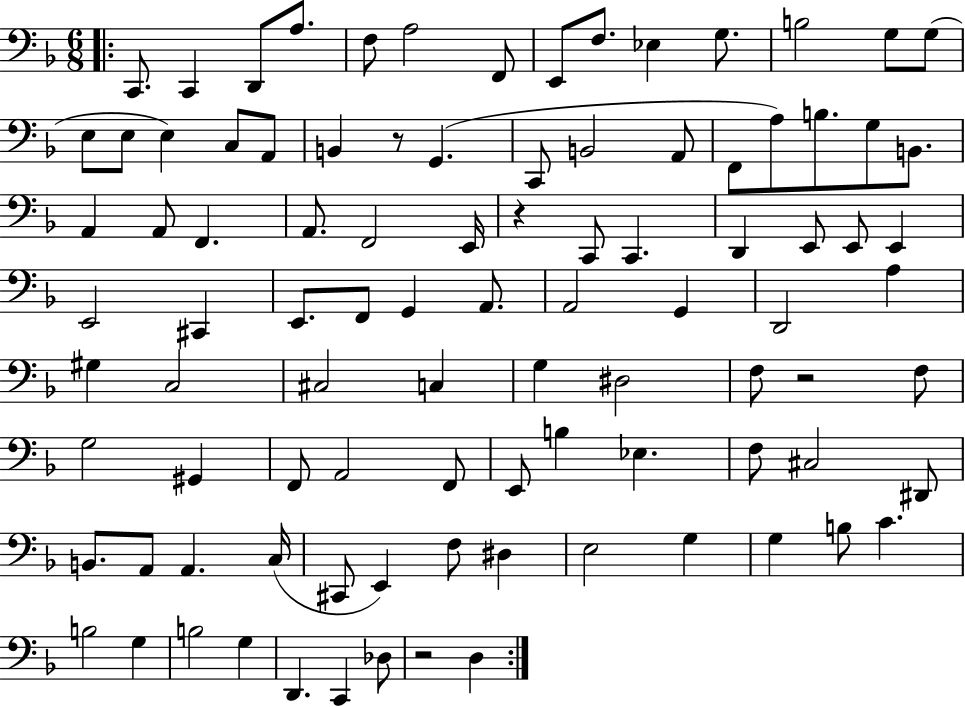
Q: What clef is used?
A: bass